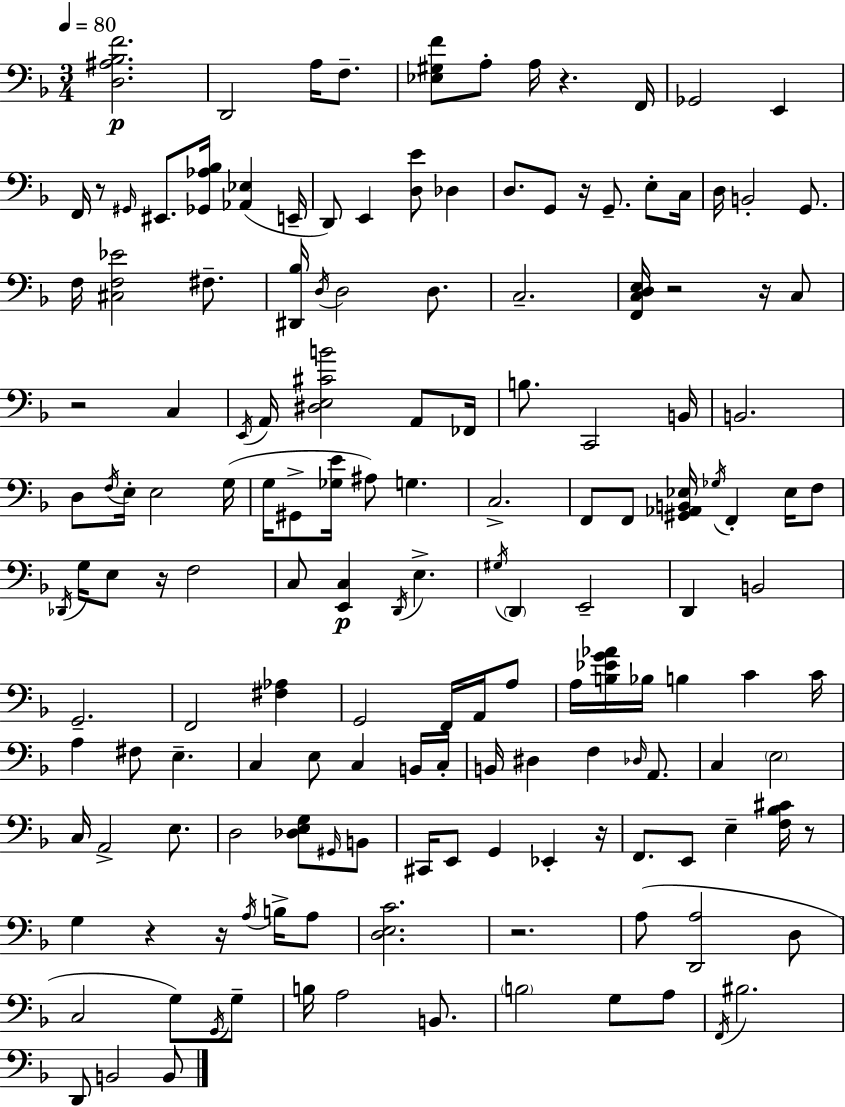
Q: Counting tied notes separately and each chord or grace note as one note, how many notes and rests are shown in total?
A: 157